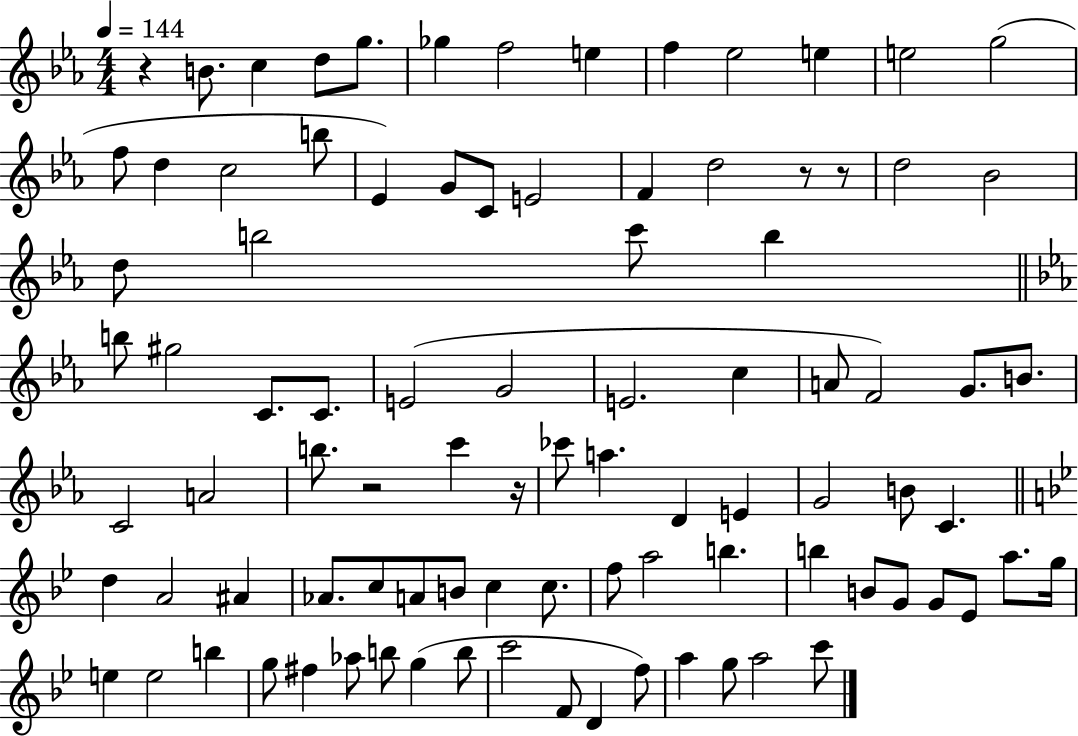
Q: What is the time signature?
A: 4/4